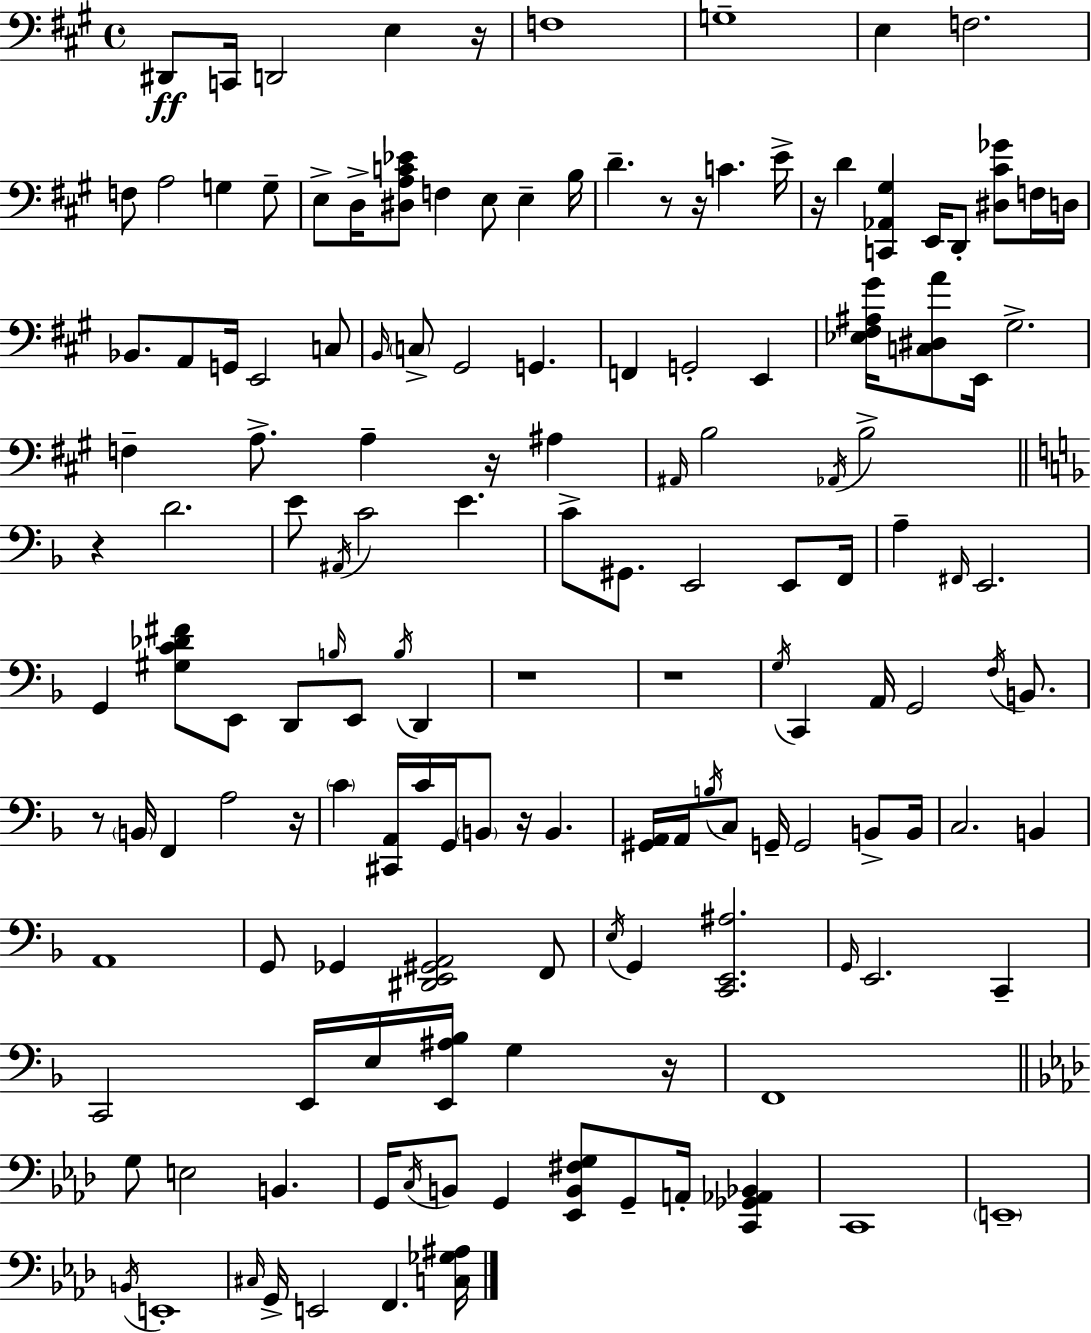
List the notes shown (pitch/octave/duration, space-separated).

D#2/e C2/s D2/h E3/q R/s F3/w G3/w E3/q F3/h. F3/e A3/h G3/q G3/e E3/e D3/s [D#3,A3,C4,Eb4]/e F3/q E3/e E3/q B3/s D4/q. R/e R/s C4/q. E4/s R/s D4/q [C2,Ab2,G#3]/q E2/s D2/e [D#3,C#4,Gb4]/e F3/s D3/s Bb2/e. A2/e G2/s E2/h C3/e {B2/s} C3/e G#2/h G2/q. F2/q G2/h E2/q [Eb3,F#3,A#3,G#4]/s [C3,D#3,A4]/e E2/s G#3/h. F3/q A3/e. A3/q R/s A#3/q {A#2/s} B3/h {Ab2/s} B3/h R/q D4/h. E4/e {A#2/s} C4/h E4/q. C4/e G#2/e. E2/h E2/e F2/s A3/q {F#2/s} E2/h. G2/q [G#3,C4,Db4,F#4]/e E2/e D2/e {B3/s} E2/e {B3/s} D2/q R/w R/w {G3/s} C2/q A2/s G2/h {F3/s} B2/e. R/e B2/s F2/q A3/h R/s C4/q [C#2,A2]/s C4/s G2/s B2/e R/s B2/q. [G#2,A2]/s A2/s {B3/s} C3/e G2/s G2/h B2/e B2/s C3/h. B2/q A2/w G2/e Gb2/q [D#2,E2,G#2,A2]/h F2/e {E3/s} G2/q [C2,E2,A#3]/h. {G2/s} E2/h. C2/q C2/h E2/s E3/s [E2,A#3,Bb3]/s G3/q R/s F2/w G3/e E3/h B2/q. G2/s {C3/s} B2/e G2/q [Eb2,B2,F#3,G3]/e G2/e A2/s [C2,Gb2,Ab2,Bb2]/q C2/w E2/w {B2/s} E2/w {C#3/s} G2/s E2/h F2/q. [C3,Gb3,A#3]/s